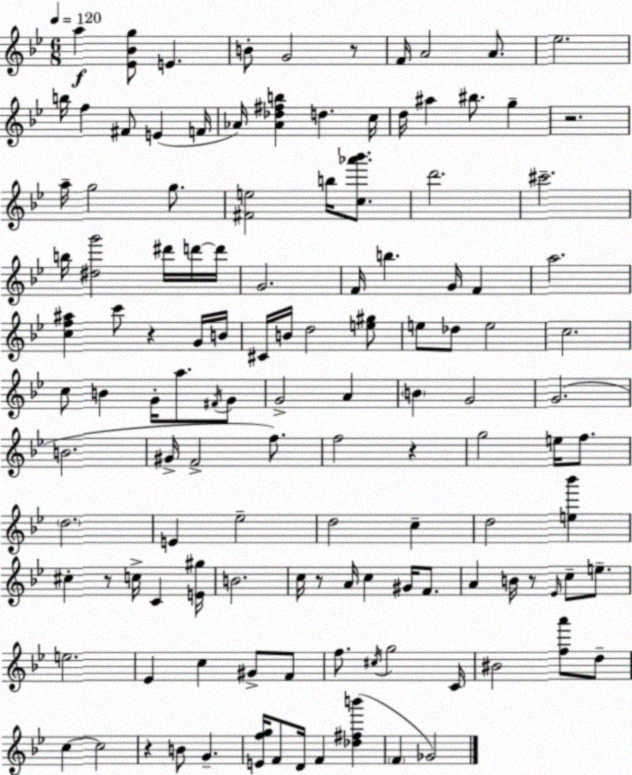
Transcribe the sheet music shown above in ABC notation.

X:1
T:
M:6/8
L:1/8
Q:1/4=120
K:Gm
!f!a2 [EBg] =E3 | .=B G4 z | F/2 A4 A3/2 | e6 |
=b/2 f2 ^F (=E2 =F/2 | _A/2) [_A_d^f=b]2 =d3 c/2 | d/2 ^a2 ^b3/2 !tenuto!g2 | z6 |
!tenuto!a/2 g4 g3/2 | [^F=e]4 =b/2 [c_a'_b']3/2 | d'6 | !tenuto!^c'6 |
=b/2 [^dg']4 ^d'/2 =d'/2- =d'/2 | G6 | F/2 =b3 G/2 F2 | a6 |
[cf^a]2 c' z2 G/2 =B/2 | ^C/2 =B/2 d4 [=e^g] | =e _d =e4 | c6 |
c =B2 .G/2 a3/2 {/^F/2} G | !accent!G4 A2 | =B2 G4 | (G6 |
=B6 | !accent!^G/2 !accent!F4 f3/2) | f4 z2 | g4 =e/2 f3/2 |
d6 | =E2 !tenuto!_e4 | d4 !tenuto!c2 | d4 [=eb']2 |
.^c2 z !accent!=c/2 =C2 [=E^g]/2 | =B6 | c/2 z A/2 c2 ^G/2 F3/2 | A2 =B/2 z {E/2} !tenuto!c !tenuto!=e3/2 |
=e6 | E2 c2 !accent!^G F | f3/2 {/^c/2} g4 =C/2 | ^B4 [fa'] !tenuto!d |
c2- c4 | z2 =B !tenuto!G3 | [=Efg]/2 F D/2 F2 ([_d^f=b']2 | F2 _G4) |]